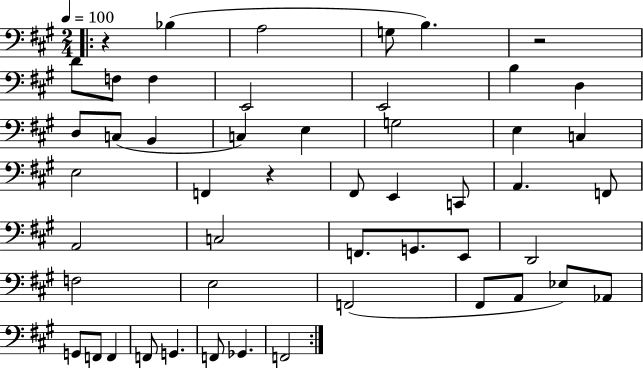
X:1
T:
M:2/4
L:1/8
Q:1/4=100
K:A clef=bass
|: z2 (_B,2 | A,4 | =G, B,3) | z4 |
D =F, =F,2 | E,,4 | E,,4 | B,2 D,2 |
D, (=C, B,,2 | =C,2) E,2 | =G,4 | E,2 =C,2 |
E,4 | =F,,2 z2 | F,, E,,2 =C,, | A,,3 =F,, |
A,,4 | =C,4 | =F,,3/2 =G,,3/2 E,, | D,,4 |
=F,4 | E,4 | (=F,,4 | F,, A,, _E,) _A,, |
=G,, =F,, =F,,2 | =F,, =G,,3 | =F,, _G,,3 | =F,,4 :|